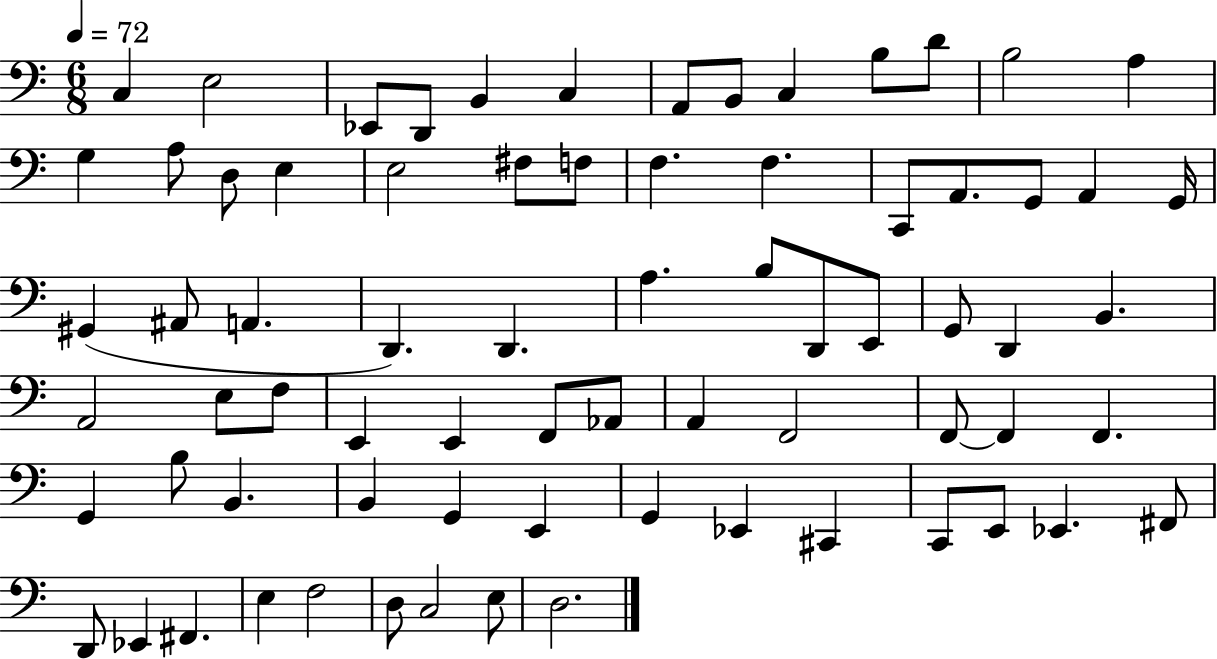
{
  \clef bass
  \numericTimeSignature
  \time 6/8
  \key c \major
  \tempo 4 = 72
  c4 e2 | ees,8 d,8 b,4 c4 | a,8 b,8 c4 b8 d'8 | b2 a4 | \break g4 a8 d8 e4 | e2 fis8 f8 | f4. f4. | c,8 a,8. g,8 a,4 g,16 | \break gis,4( ais,8 a,4. | d,4.) d,4. | a4. b8 d,8 e,8 | g,8 d,4 b,4. | \break a,2 e8 f8 | e,4 e,4 f,8 aes,8 | a,4 f,2 | f,8~ f,4 f,4. | \break g,4 b8 b,4. | b,4 g,4 e,4 | g,4 ees,4 cis,4 | c,8 e,8 ees,4. fis,8 | \break d,8 ees,4 fis,4. | e4 f2 | d8 c2 e8 | d2. | \break \bar "|."
}